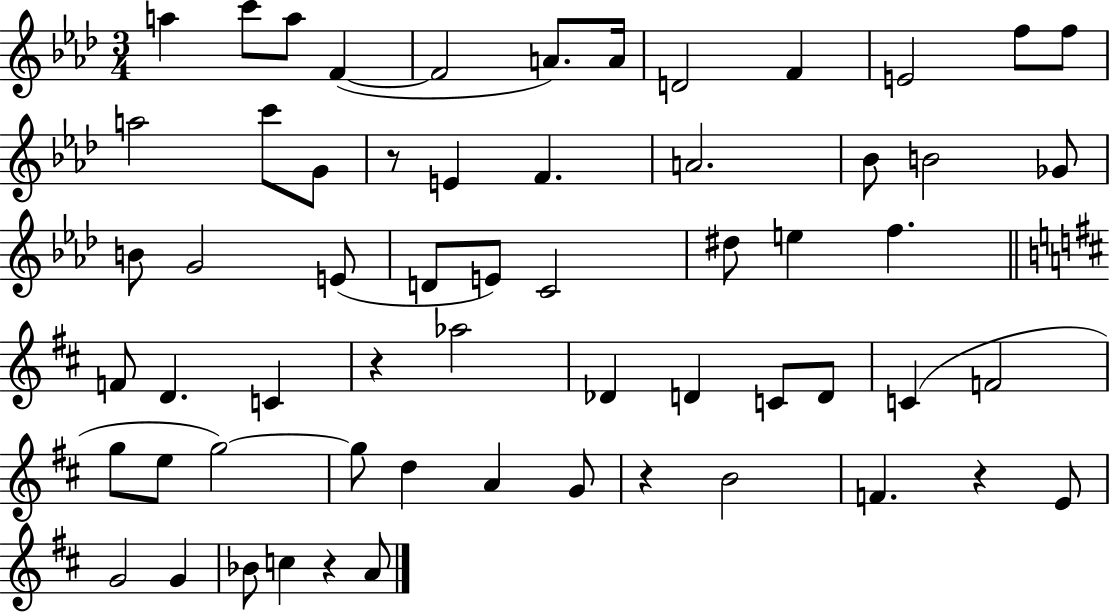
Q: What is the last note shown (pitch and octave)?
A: A4